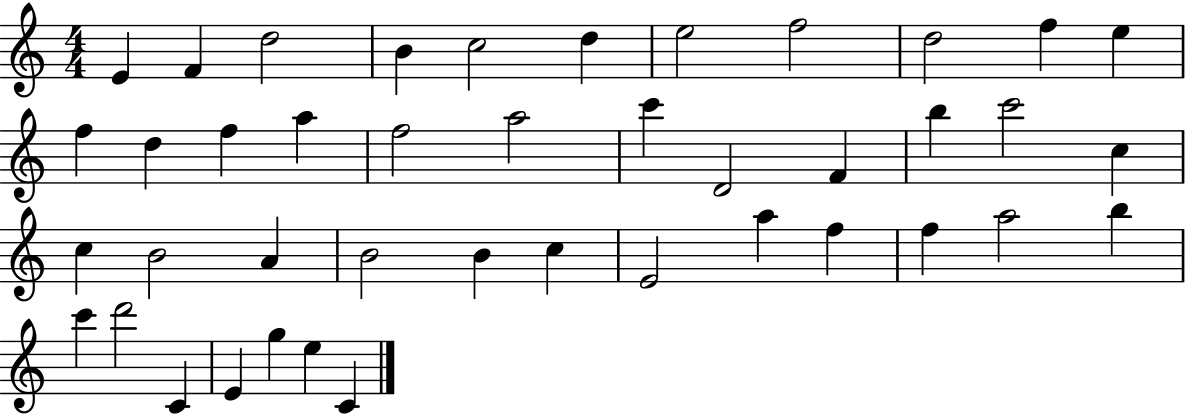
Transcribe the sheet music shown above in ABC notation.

X:1
T:
M:4/4
L:1/8
K:C
E2 F2 d4 | B2 c4 d2 | e4 f4 | d4 f2 e2 |
f2 d2 f2 a2 | f4 a4 | c'2 D4 F2 | b2 c'4 c2 |
c2 B4 A2 | B4 B2 c2 | E4 a2 f2 | f2 a4 b2 |
c'2 d'4 C2 | E2 g2 e2 C2 |]